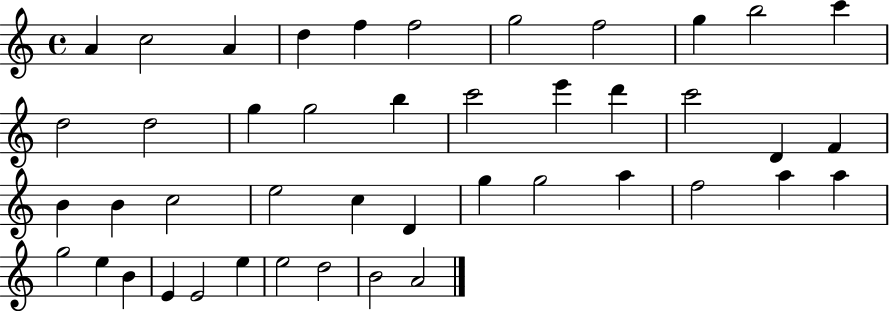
{
  \clef treble
  \time 4/4
  \defaultTimeSignature
  \key c \major
  a'4 c''2 a'4 | d''4 f''4 f''2 | g''2 f''2 | g''4 b''2 c'''4 | \break d''2 d''2 | g''4 g''2 b''4 | c'''2 e'''4 d'''4 | c'''2 d'4 f'4 | \break b'4 b'4 c''2 | e''2 c''4 d'4 | g''4 g''2 a''4 | f''2 a''4 a''4 | \break g''2 e''4 b'4 | e'4 e'2 e''4 | e''2 d''2 | b'2 a'2 | \break \bar "|."
}